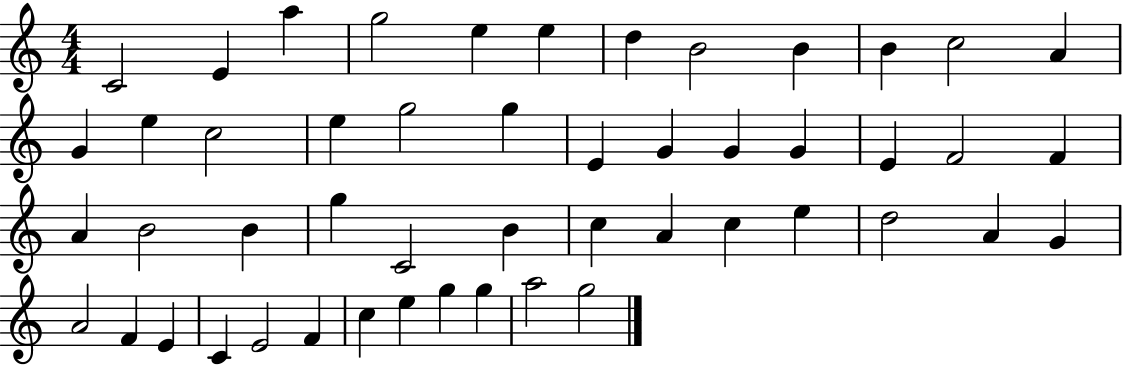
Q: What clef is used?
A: treble